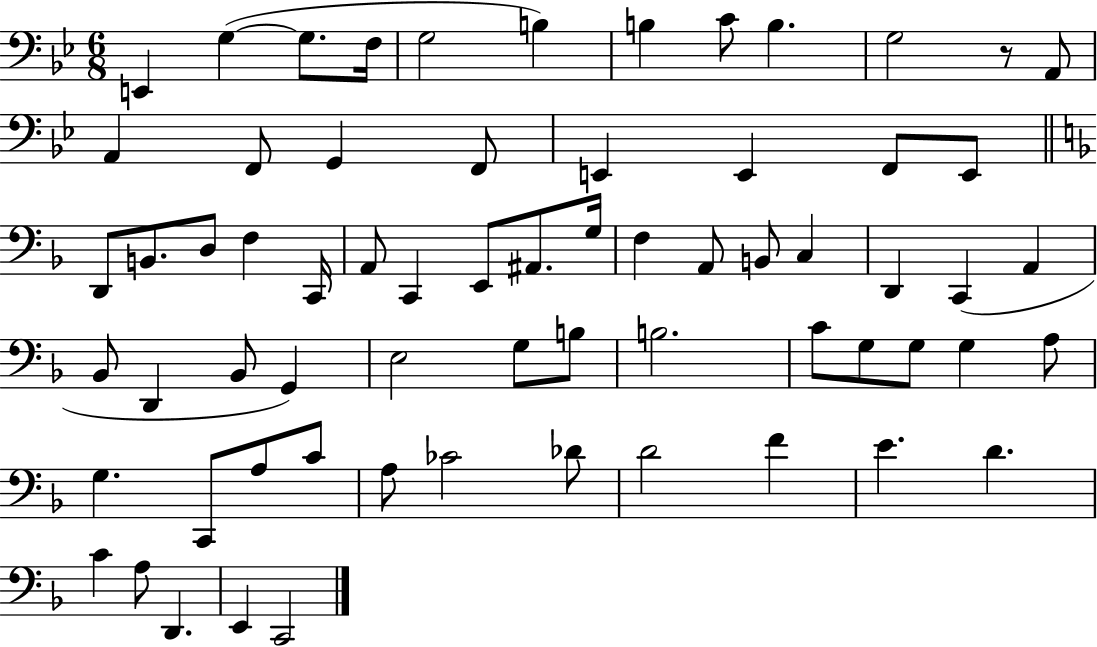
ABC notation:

X:1
T:
M:6/8
L:1/8
K:Bb clef=bass
=E,,2 (G,2- G,3/2 F,/2 | G,4 =B,2) | =B,2 C =B,3 | G,4 z A,, |
A,,2 F,, G,,2 F,, | =E,,2 =E,,2 F,, =E,, ||
K:Dm clef=bass
D,, =B,,3/2 D, F,2 C,,/2 | A,, C,,2 E,, ^A,,3/2 G,/2 | F,2 A,, =B,, C,2 | D,,2 (C,,2 A,,2 |
B,, D,,2 B,, G,,2) | E,4 G, =B, | =B,6 | C G, G, G,2 A, |
G,3 C,, A, C | A, _C4 _D | D4 F2 | E3 D3 |
C2 A, D,,3 | E,,2 C,,4 |]